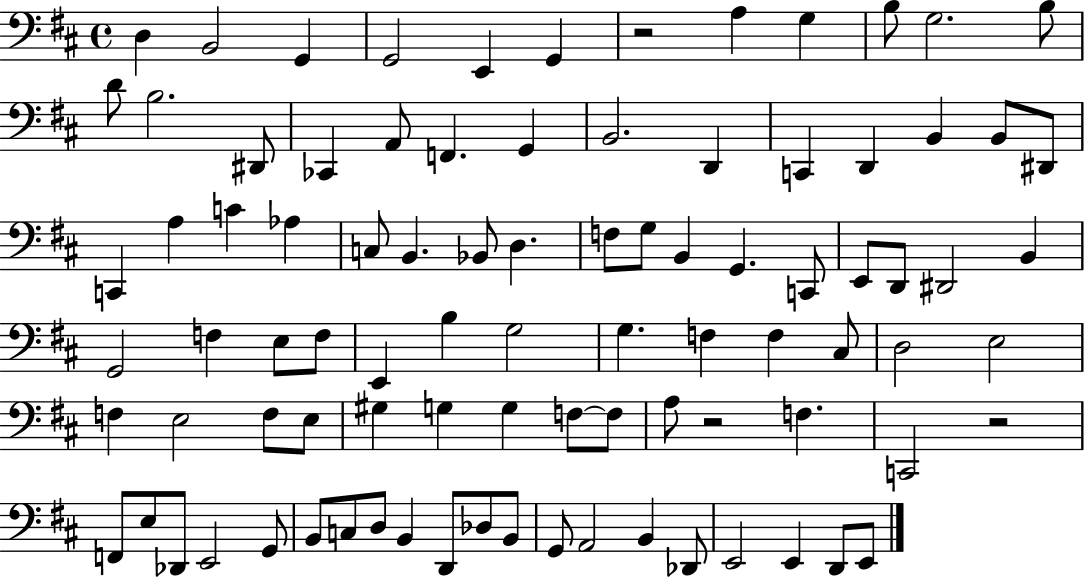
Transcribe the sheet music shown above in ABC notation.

X:1
T:
M:C
L:1/8
K:D clef=bass
D,2 B,,4 G,,2 | G,,4 E,,2 G,,2 | z4 A,2 G,2 | B, G,6 B, |
D B,6 ^D,, | _C,,2 A,, =F,,3 G,,2 | B,,6 D,,2 | =C,,2 D,,2 B,,2 B,, ^D,, |
=C,,2 A,2 =C2 _A,2 | =C, B,,3 _B,, D,3 | =F, G, B,,2 G,,3 =C,, | E,, D,, ^D,,4 B,,2 |
G,,4 =F,2 E, =F, | E,,2 B,2 G,4 | G,3 =F,2 =F,2 C, | D,4 E,4 |
=F,2 E,4 =F, E, | ^G,2 =G,2 =G,2 =F,- =F, | A, z4 =F,3 | =C,,4 z4 |
=F,, E, _D,, E,,4 G,, | B,, =C, D, B,,2 D,, _D, B,, | G,, A,,4 B,,2 _D,, | E,,4 E,,2 D,, E,, |]